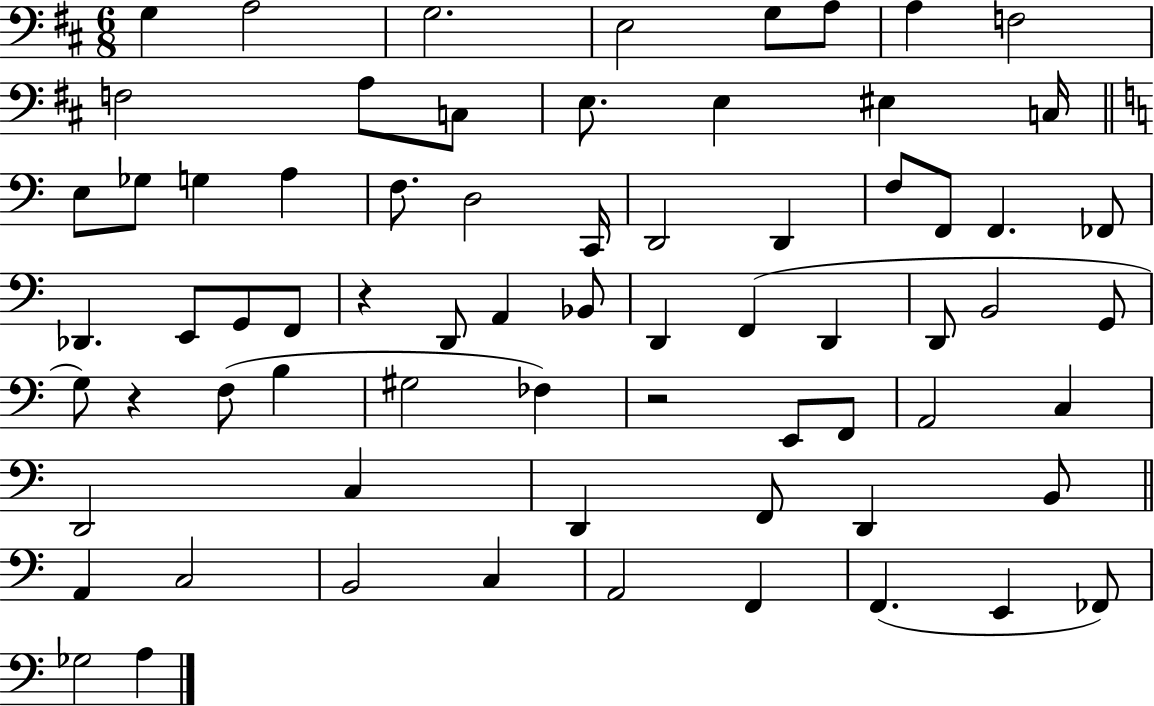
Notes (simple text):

G3/q A3/h G3/h. E3/h G3/e A3/e A3/q F3/h F3/h A3/e C3/e E3/e. E3/q E#3/q C3/s E3/e Gb3/e G3/q A3/q F3/e. D3/h C2/s D2/h D2/q F3/e F2/e F2/q. Fb2/e Db2/q. E2/e G2/e F2/e R/q D2/e A2/q Bb2/e D2/q F2/q D2/q D2/e B2/h G2/e G3/e R/q F3/e B3/q G#3/h Fb3/q R/h E2/e F2/e A2/h C3/q D2/h C3/q D2/q F2/e D2/q B2/e A2/q C3/h B2/h C3/q A2/h F2/q F2/q. E2/q Fb2/e Gb3/h A3/q